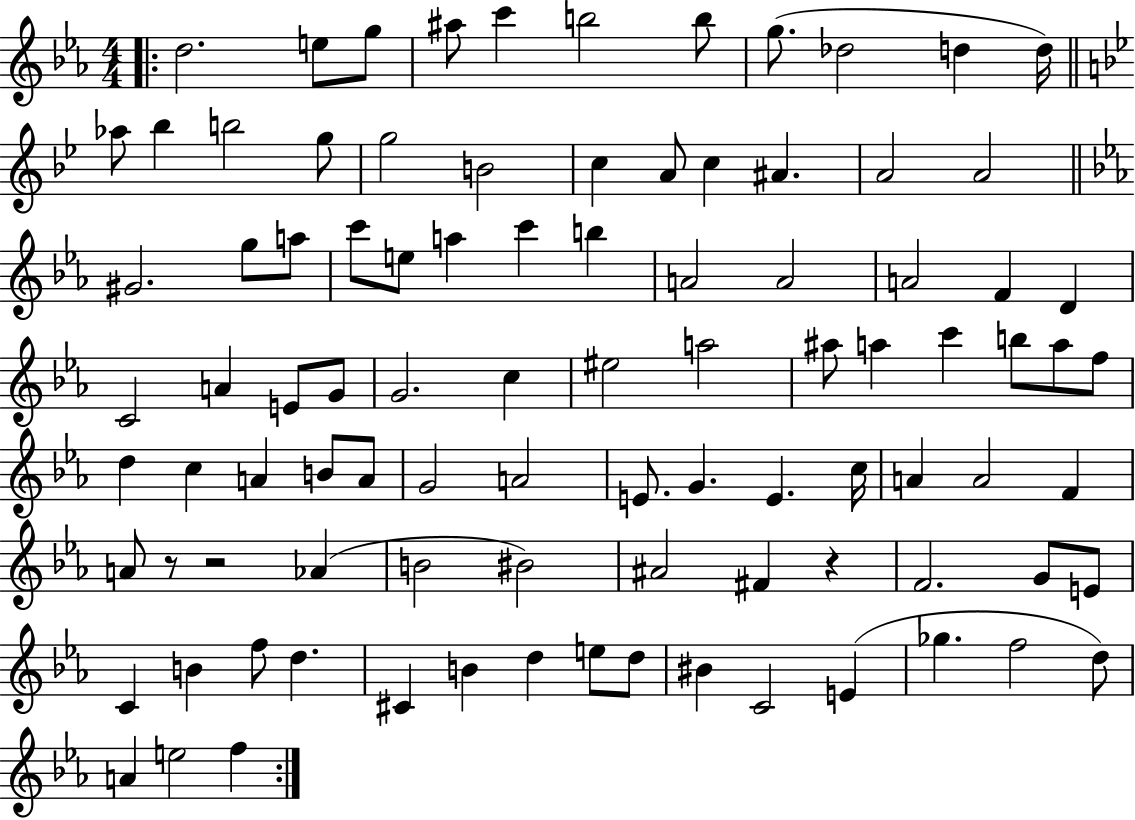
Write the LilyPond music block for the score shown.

{
  \clef treble
  \numericTimeSignature
  \time 4/4
  \key ees \major
  \repeat volta 2 { \bar ".|:" d''2. e''8 g''8 | ais''8 c'''4 b''2 b''8 | g''8.( des''2 d''4 d''16) | \bar "||" \break \key bes \major aes''8 bes''4 b''2 g''8 | g''2 b'2 | c''4 a'8 c''4 ais'4. | a'2 a'2 | \break \bar "||" \break \key c \minor gis'2. g''8 a''8 | c'''8 e''8 a''4 c'''4 b''4 | a'2 a'2 | a'2 f'4 d'4 | \break c'2 a'4 e'8 g'8 | g'2. c''4 | eis''2 a''2 | ais''8 a''4 c'''4 b''8 a''8 f''8 | \break d''4 c''4 a'4 b'8 a'8 | g'2 a'2 | e'8. g'4. e'4. c''16 | a'4 a'2 f'4 | \break a'8 r8 r2 aes'4( | b'2 bis'2) | ais'2 fis'4 r4 | f'2. g'8 e'8 | \break c'4 b'4 f''8 d''4. | cis'4 b'4 d''4 e''8 d''8 | bis'4 c'2 e'4( | ges''4. f''2 d''8) | \break a'4 e''2 f''4 | }
}